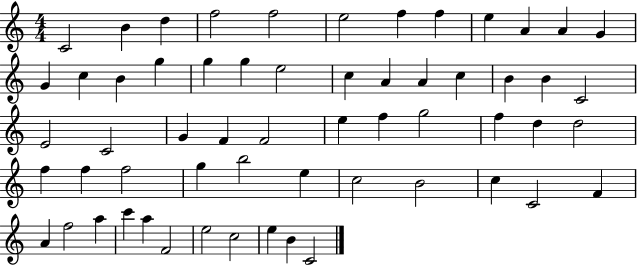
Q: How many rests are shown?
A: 0